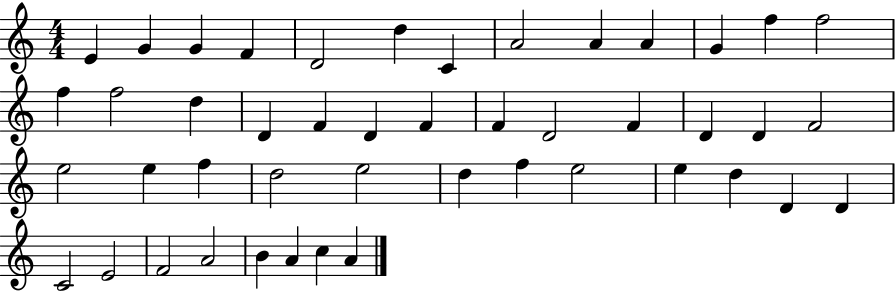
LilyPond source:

{
  \clef treble
  \numericTimeSignature
  \time 4/4
  \key c \major
  e'4 g'4 g'4 f'4 | d'2 d''4 c'4 | a'2 a'4 a'4 | g'4 f''4 f''2 | \break f''4 f''2 d''4 | d'4 f'4 d'4 f'4 | f'4 d'2 f'4 | d'4 d'4 f'2 | \break e''2 e''4 f''4 | d''2 e''2 | d''4 f''4 e''2 | e''4 d''4 d'4 d'4 | \break c'2 e'2 | f'2 a'2 | b'4 a'4 c''4 a'4 | \bar "|."
}